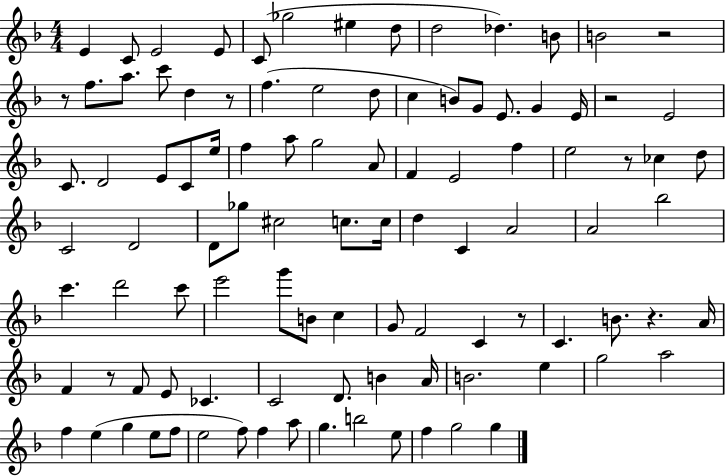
E4/q C4/e E4/h E4/e C4/e Gb5/h E#5/q D5/e D5/h Db5/q. B4/e B4/h R/h R/e F5/e. A5/e. C6/e D5/q R/e F5/q. E5/h D5/e C5/q B4/e G4/e E4/e. G4/q E4/s R/h E4/h C4/e. D4/h E4/e C4/e E5/s F5/q A5/e G5/h A4/e F4/q E4/h F5/q E5/h R/e Cb5/q D5/e C4/h D4/h D4/e Gb5/e C#5/h C5/e. C5/s D5/q C4/q A4/h A4/h Bb5/h C6/q. D6/h C6/e E6/h G6/e B4/e C5/q G4/e F4/h C4/q R/e C4/q. B4/e. R/q. A4/s F4/q R/e F4/e E4/e Cb4/q. C4/h D4/e. B4/q A4/s B4/h. E5/q G5/h A5/h F5/q E5/q G5/q E5/e F5/e E5/h F5/e F5/q A5/e G5/q. B5/h E5/e F5/q G5/h G5/q